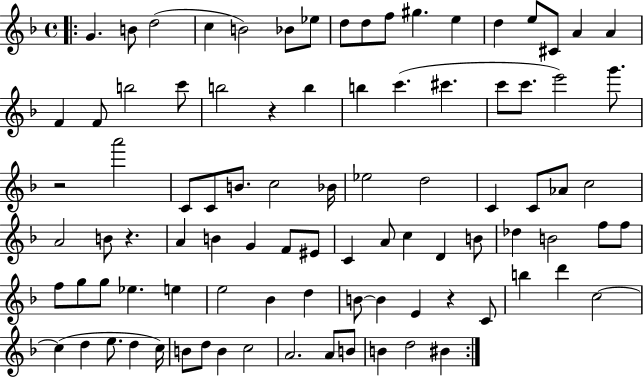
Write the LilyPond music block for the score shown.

{
  \clef treble
  \time 4/4
  \defaultTimeSignature
  \key f \major
  \repeat volta 2 { \bar ".|:" g'4. b'8 d''2( | c''4 b'2) bes'8 ees''8 | d''8 d''8 f''8 gis''4. e''4 | d''4 e''8 cis'8 a'4 a'4 | \break f'4 f'8 b''2 c'''8 | b''2 r4 b''4 | b''4 c'''4.( cis'''4. | c'''8 c'''8. e'''2) g'''8. | \break r2 a'''2 | c'8 c'8 b'8. c''2 bes'16 | ees''2 d''2 | c'4 c'8 aes'8 c''2 | \break a'2 b'8 r4. | a'4 b'4 g'4 f'8 eis'8 | c'4 a'8 c''4 d'4 b'8 | des''4 b'2 f''8 f''8 | \break f''8 g''8 g''8 ees''4. e''4 | e''2 bes'4 d''4 | b'8~ b'4 e'4 r4 c'8 | b''4 d'''4 c''2~ | \break c''4( d''4 e''8. d''4 c''16) | b'8 d''8 b'4 c''2 | a'2. a'8 b'8 | b'4 d''2 bis'4 | \break }
}